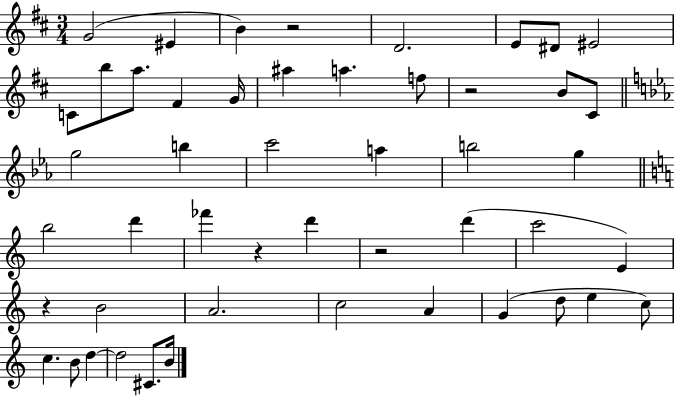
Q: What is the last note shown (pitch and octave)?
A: B4